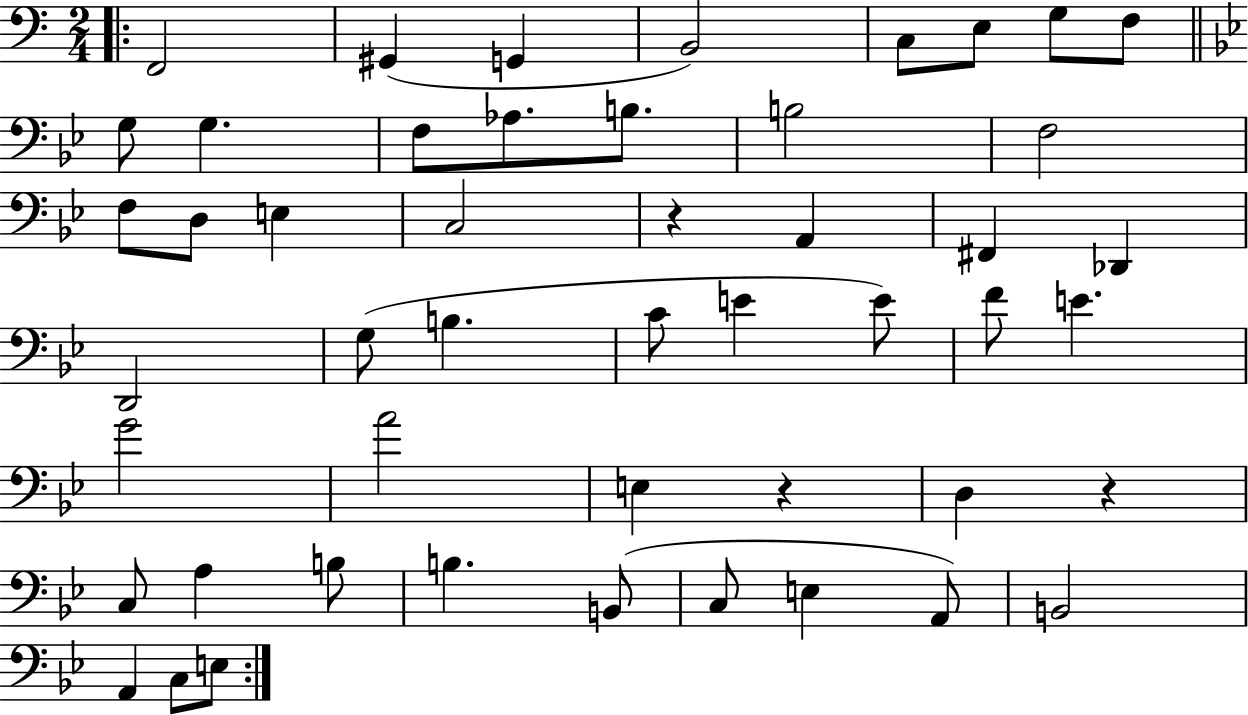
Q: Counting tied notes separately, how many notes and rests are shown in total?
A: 49